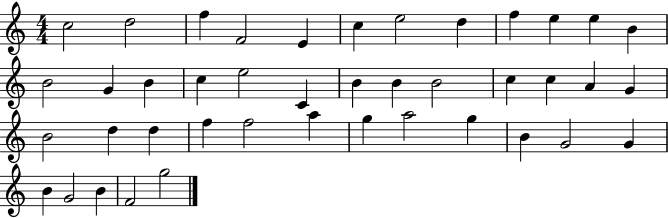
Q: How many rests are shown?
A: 0